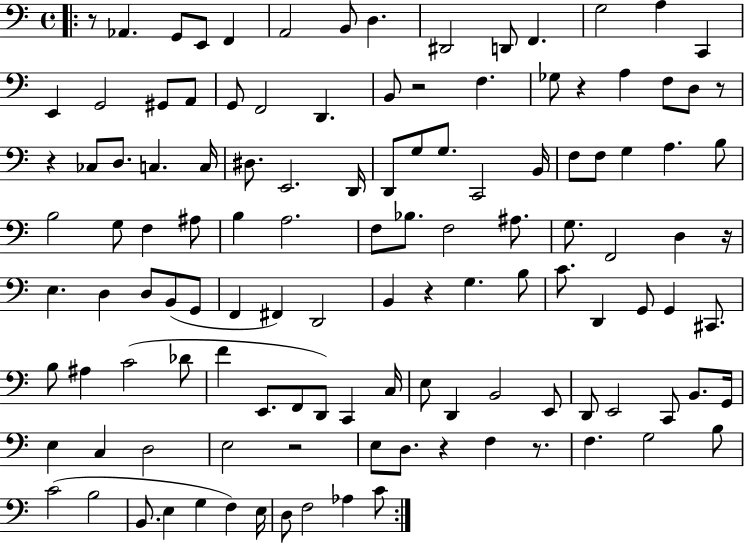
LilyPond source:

{
  \clef bass
  \time 4/4
  \defaultTimeSignature
  \key c \major
  \repeat volta 2 { \bar ".|:" r8 aes,4. g,8 e,8 f,4 | a,2 b,8 d4. | dis,2 d,8 f,4. | g2 a4 c,4 | \break e,4 g,2 gis,8 a,8 | g,8 f,2 d,4. | b,8 r2 f4. | ges8 r4 a4 f8 d8 r8 | \break r4 ces8 d8. c4. c16 | dis8. e,2. d,16 | d,8 g8 g8. c,2 b,16 | f8 f8 g4 a4. b8 | \break b2 g8 f4 ais8 | b4 a2. | f8 bes8. f2 ais8. | g8. f,2 d4 r16 | \break e4. d4 d8 b,8( g,8 | f,4 fis,4) d,2 | b,4 r4 g4. b8 | c'8. d,4 g,8 g,4 cis,8. | \break b8 ais4 c'2( des'8 | f'4 e,8. f,8 d,8) c,4 c16 | e8 d,4 b,2 e,8 | d,8 e,2 c,8 b,8. g,16 | \break e4 c4 d2 | e2 r2 | e8 d8. r4 f4 r8. | f4. g2 b8 | \break c'2( b2 | b,8. e4 g4 f4) e16 | d8 f2 aes4 c'8 | }
}